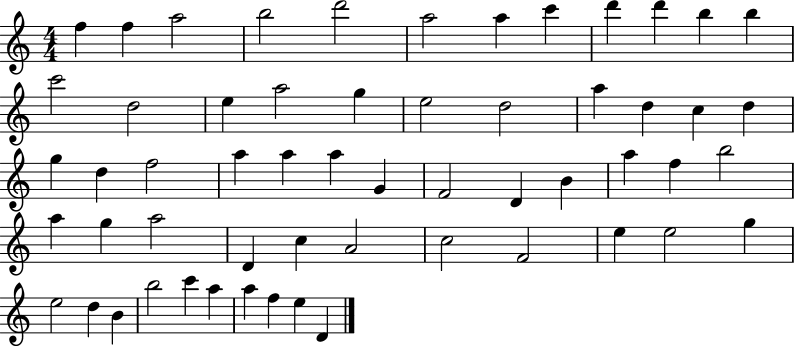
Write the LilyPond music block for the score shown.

{
  \clef treble
  \numericTimeSignature
  \time 4/4
  \key c \major
  f''4 f''4 a''2 | b''2 d'''2 | a''2 a''4 c'''4 | d'''4 d'''4 b''4 b''4 | \break c'''2 d''2 | e''4 a''2 g''4 | e''2 d''2 | a''4 d''4 c''4 d''4 | \break g''4 d''4 f''2 | a''4 a''4 a''4 g'4 | f'2 d'4 b'4 | a''4 f''4 b''2 | \break a''4 g''4 a''2 | d'4 c''4 a'2 | c''2 f'2 | e''4 e''2 g''4 | \break e''2 d''4 b'4 | b''2 c'''4 a''4 | a''4 f''4 e''4 d'4 | \bar "|."
}